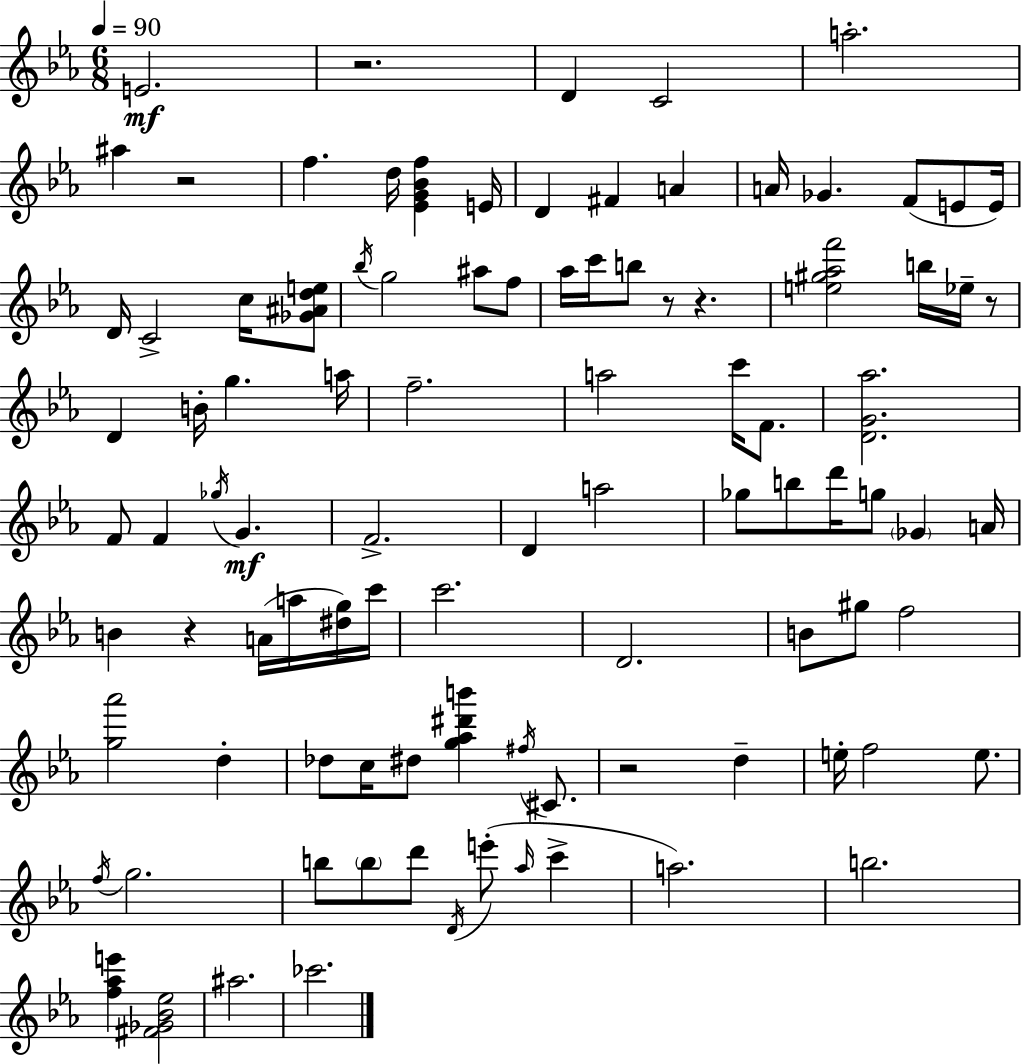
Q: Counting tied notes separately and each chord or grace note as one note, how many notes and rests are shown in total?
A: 97